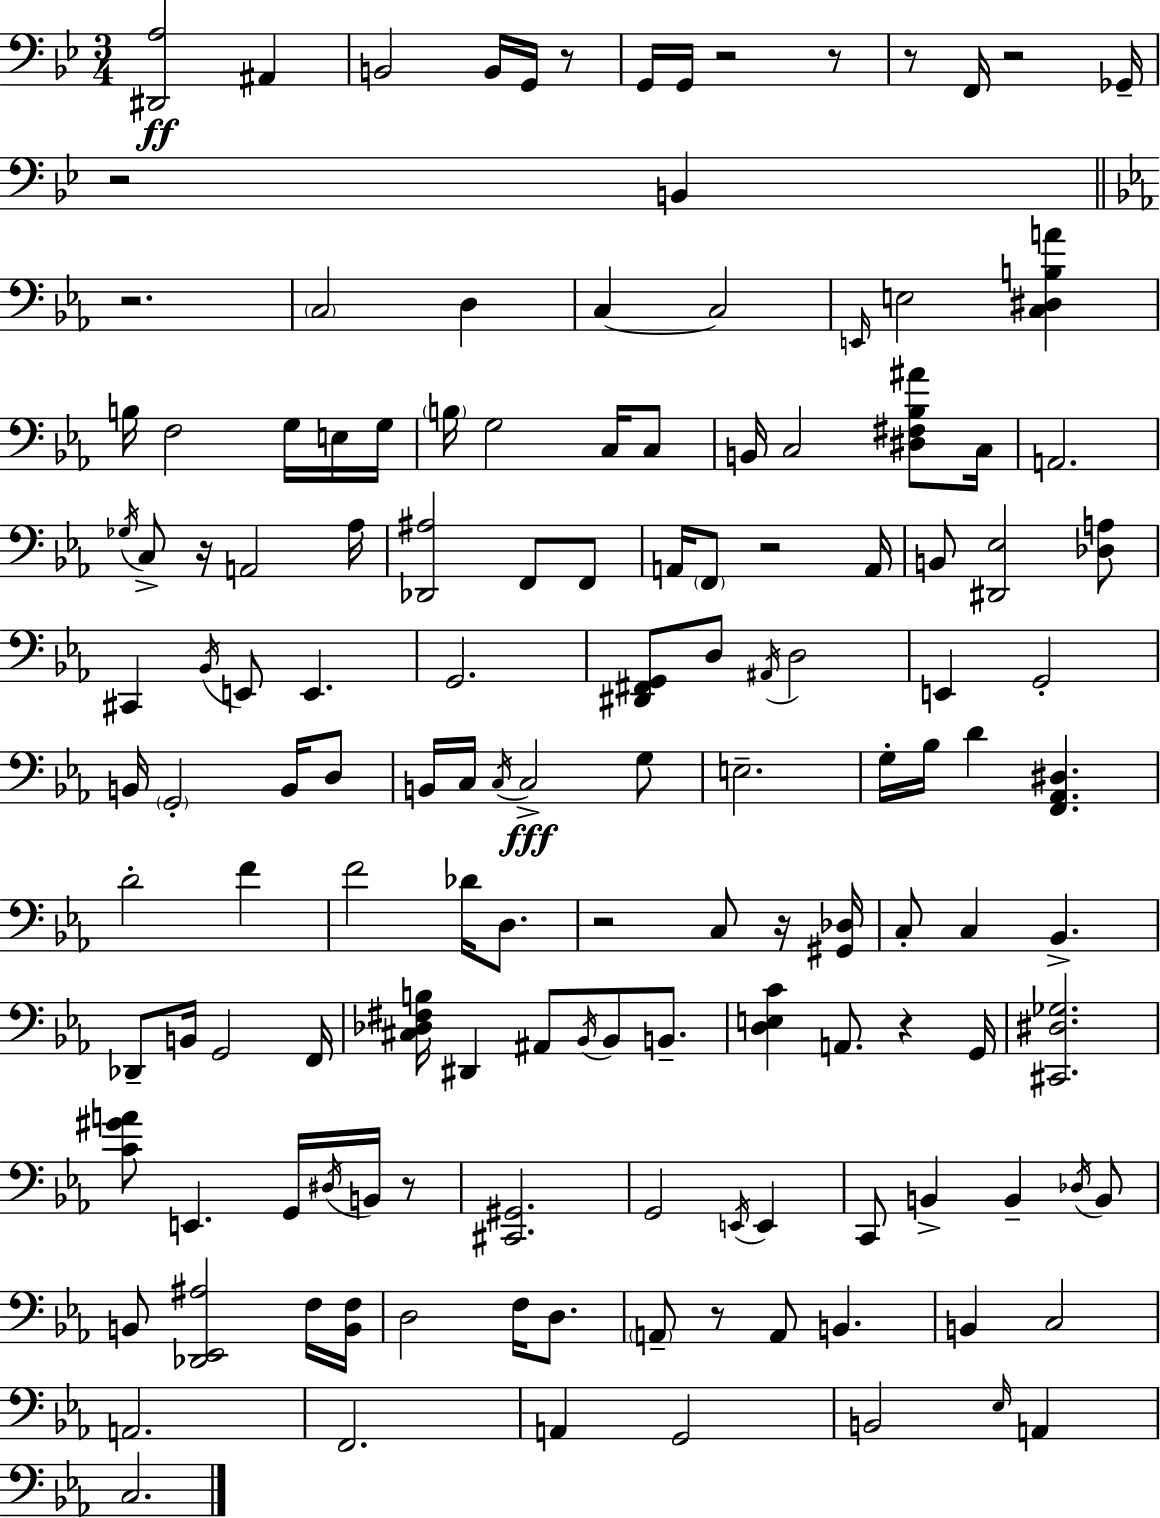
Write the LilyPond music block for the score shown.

{
  \clef bass
  \numericTimeSignature
  \time 3/4
  \key bes \major
  <dis, a>2\ff ais,4 | b,2 b,16 g,16 r8 | g,16 g,16 r2 r8 | r8 f,16 r2 ges,16-- | \break r2 b,4 | \bar "||" \break \key c \minor r2. | \parenthesize c2 d4 | c4~ c2 | \grace { e,16 } e2 <c dis b a'>4 | \break b16 f2 g16 e16 g16 | \parenthesize b16 g2 c16 c8 | b,16 c2 <dis fis bes ais'>8 c16 | a,2. | \break \acciaccatura { ges16 } c8-> r16 a,2 aes16 | <des, ais>2 f,8 f,8 | a,16 \parenthesize f,8 r2 a,16 | b,8 <dis, ees>2 <des a>8 | \break cis,4 \acciaccatura { bes,16 } e,8 e,4. | g,2. | <dis, fis, g,>8 d8 \acciaccatura { ais,16 } d2 | e,4 g,2-. | \break b,16 \parenthesize g,2-. b,16 d8 | b,16 c16 \acciaccatura { c16 }\fff c2-> g8 | e2.-- | g16-. bes16 d'4 <f, aes, dis>4. | \break d'2-. f'4 | f'2 des'16 d8. | r2 c8 r16 <gis, des>16 | c8-. c4 bes,4.-> | \break des,8-- b,16 g,2 f,16 | <cis des fis b>16 dis,4 ais,8 \acciaccatura { bes,16 } bes,8 b,8.-- | <d e c'>4 a,8. r4 g,16 | <cis, dis ges>2. | \break <c' gis' a'>8 e,4. g,16 \acciaccatura { dis16 } b,16 r8 | <cis, gis,>2. | g,2 \acciaccatura { e,16 } e,4 | c,8 b,4-> b,4-- \acciaccatura { des16 } b,8 | \break b,8 <des, ees, ais>2 f16 <b, f>16 | d2 f16 d8. | \parenthesize a,8-- r8 a,8 b,4. | b,4 c2 | \break a,2. | f,2. | a,4 g,2 | b,2 \grace { ees16 } a,4 | \break c2. | \bar "|."
}